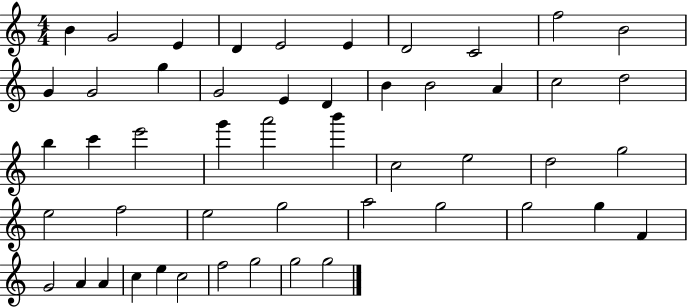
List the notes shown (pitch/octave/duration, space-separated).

B4/q G4/h E4/q D4/q E4/h E4/q D4/h C4/h F5/h B4/h G4/q G4/h G5/q G4/h E4/q D4/q B4/q B4/h A4/q C5/h D5/h B5/q C6/q E6/h G6/q A6/h B6/q C5/h E5/h D5/h G5/h E5/h F5/h E5/h G5/h A5/h G5/h G5/h G5/q F4/q G4/h A4/q A4/q C5/q E5/q C5/h F5/h G5/h G5/h G5/h